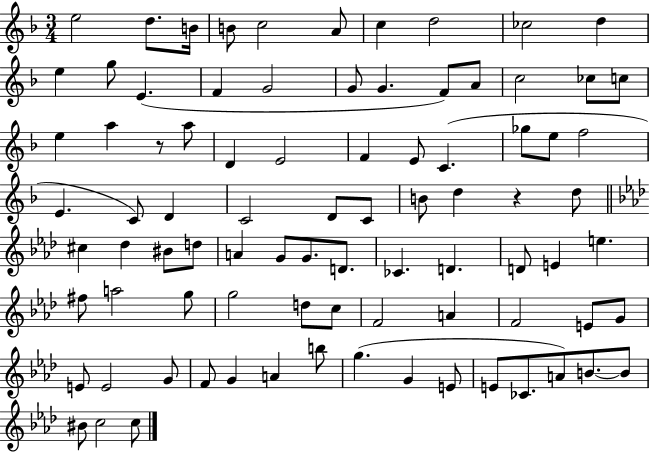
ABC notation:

X:1
T:
M:3/4
L:1/8
K:F
e4 d3/2 =B/2 | =B c4 A | c2 d4 | _c4 d2 |
e2 g (E3 | F2 G4 | G G3 F) A | c4 _c =c |
e2 a2 z a | D2 E4 | F2 E (C3 | _g e f4 |
E3 C) D2 | C4 D C | =B d2 z2 d ||
K:Ab
^c2 d2 ^B =d | =A2 G G3/2 =D3/2 | _C3 =D3 | =D =E2 =e3 |
^f =a4 g | g4 =d c | F4 =A2 | F4 =E G |
=E =E4 G | F G2 =A2 =b | (g3 G2 =E | =E _C3/2 =A) =B3/2- =B |
^B c4 c |]